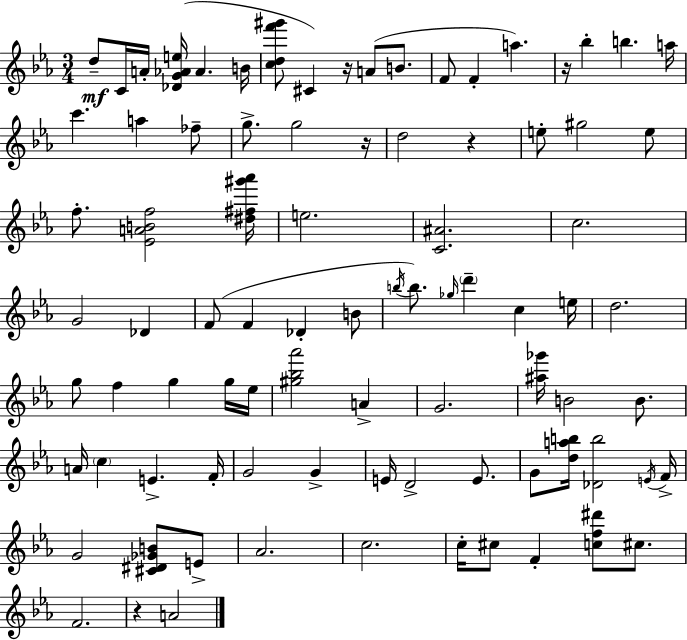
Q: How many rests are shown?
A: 5